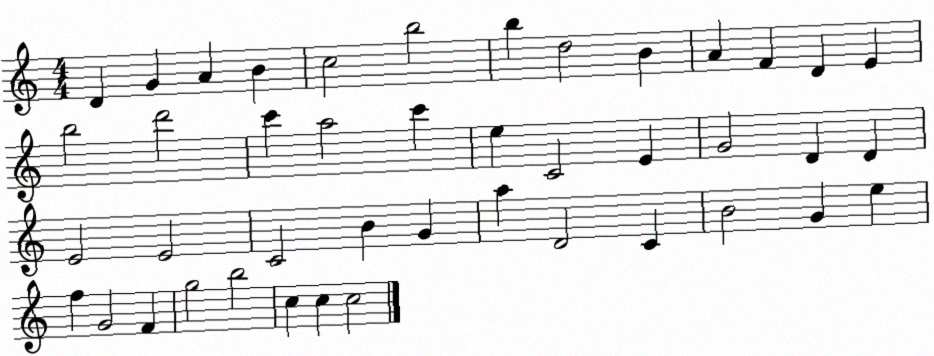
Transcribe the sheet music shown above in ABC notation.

X:1
T:
M:4/4
L:1/8
K:C
D2 G2 A2 B2 | c4 b4 | b2 d4 B2 | A2 F2 D2 E2 |
b4 d'4 | c'2 a4 c'2 | e2 C4 E2 | G4 D2 D2 |
E4 E4 | C4 B2 G2 | a2 D4 C2 | B4 G2 e2 |
f2 G4 F2 | g4 b4 | c2 c2 c4 |]